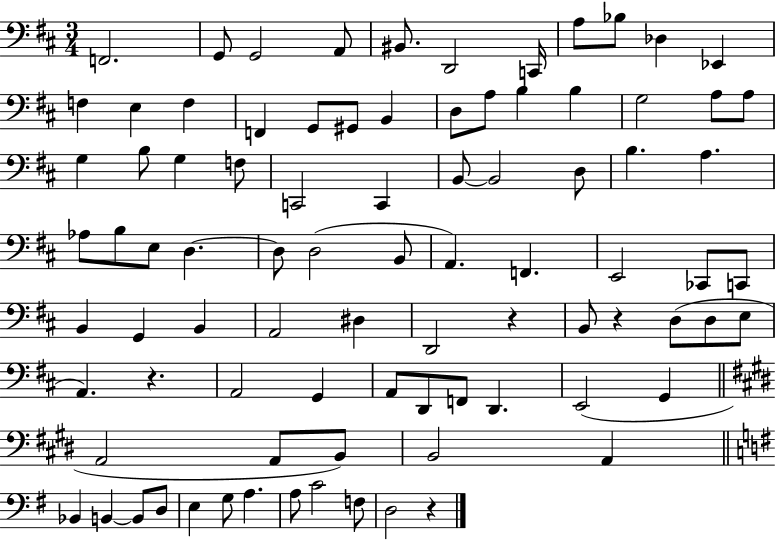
F2/h. G2/e G2/h A2/e B#2/e. D2/h C2/s A3/e Bb3/e Db3/q Eb2/q F3/q E3/q F3/q F2/q G2/e G#2/e B2/q D3/e A3/e B3/q B3/q G3/h A3/e A3/e G3/q B3/e G3/q F3/e C2/h C2/q B2/e B2/h D3/e B3/q. A3/q. Ab3/e B3/e E3/e D3/q. D3/e D3/h B2/e A2/q. F2/q. E2/h Cb2/e C2/e B2/q G2/q B2/q A2/h D#3/q D2/h R/q B2/e R/q D3/e D3/e E3/e A2/q. R/q. A2/h G2/q A2/e D2/e F2/e D2/q. E2/h G2/q A2/h A2/e B2/e B2/h A2/q Bb2/q B2/q B2/e D3/e E3/q G3/e A3/q. A3/e C4/h F3/e D3/h R/q